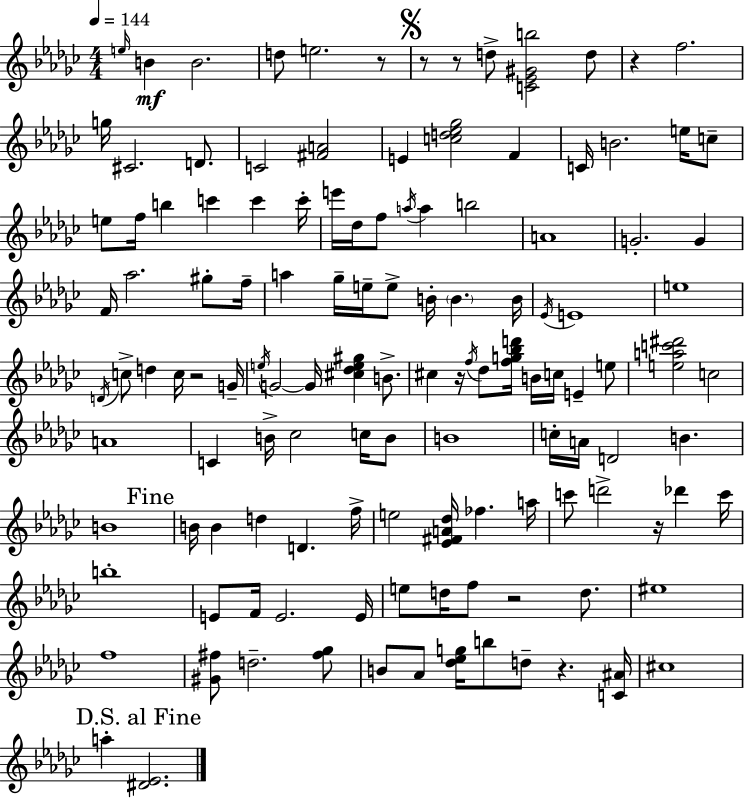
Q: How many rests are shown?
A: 9